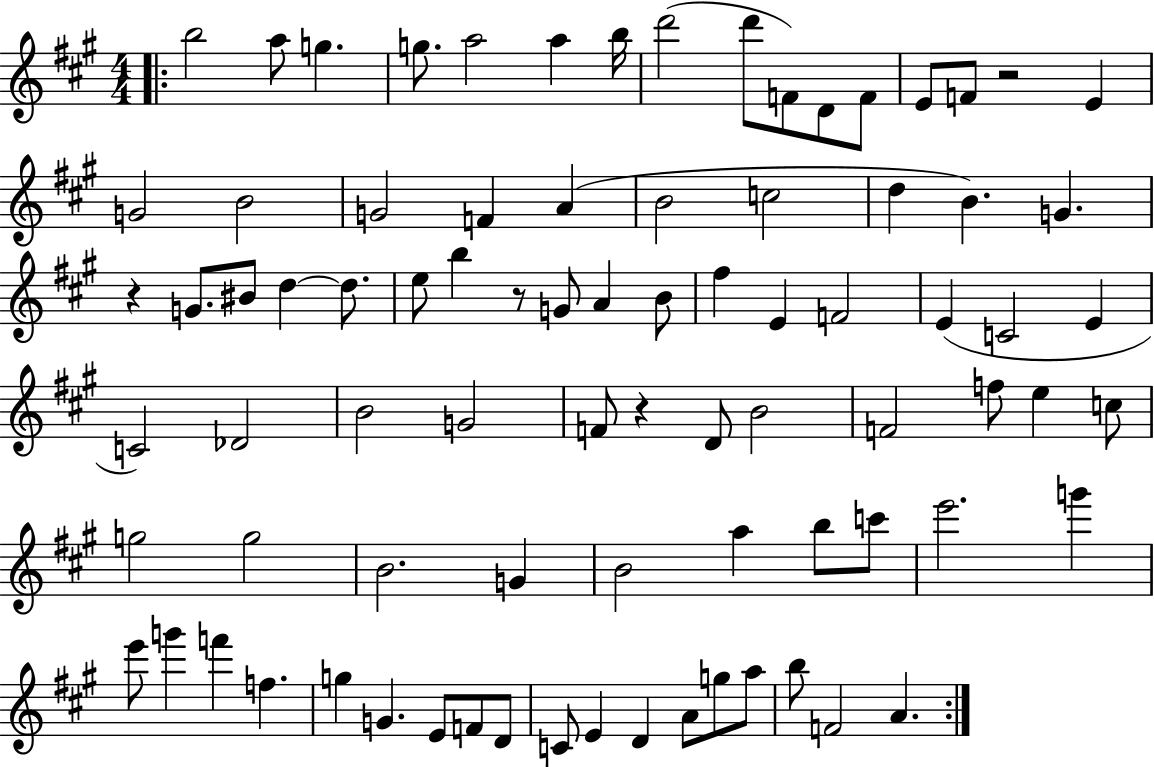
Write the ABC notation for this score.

X:1
T:
M:4/4
L:1/8
K:A
|: b4 a =g3 | =g3/2 a4 a2 b/2 | (d'4 d' =F) D =F | E =F z4 E2 |
=G4 B4 | =G4 =F2 (A2 | B4 =c4 | d2 B3) =G3 |
z2 =G3/2 ^B d2- d3/2 | e b2 z =G A2 B | f2 E2 =F4 | (E2 =C4 E2 |
=C4) _D4 | B4 =G4 | =F z2 D B4 | =F4 =f e2 =c |
=g4 =g4 | B6 =G2 | B4 a2 b =c' | e'6 =g'2 |
e' =g'2 =f'2 =f3 | =g2 =G3 E =F D | =C E2 D2 A =g a | b =F4 A3 :|